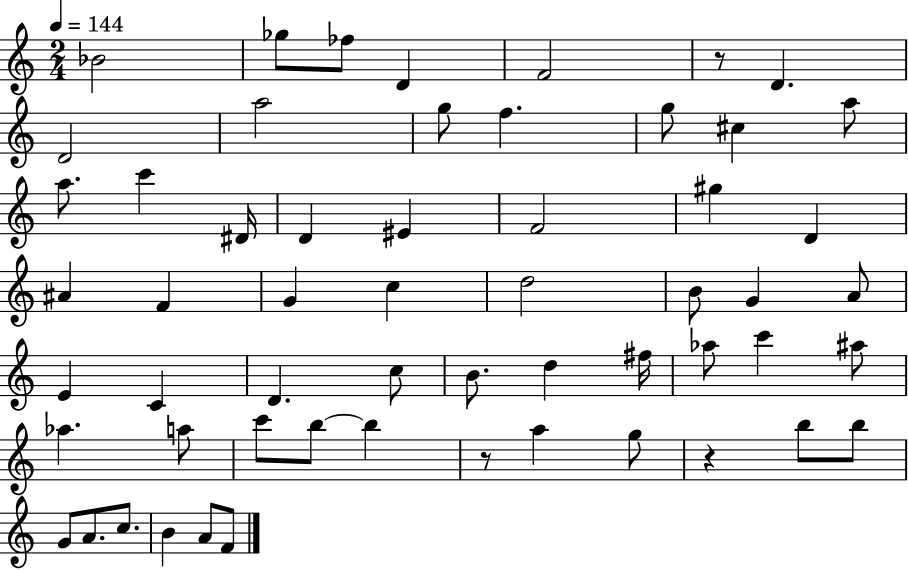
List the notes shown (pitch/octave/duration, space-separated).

Bb4/h Gb5/e Fb5/e D4/q F4/h R/e D4/q. D4/h A5/h G5/e F5/q. G5/e C#5/q A5/e A5/e. C6/q D#4/s D4/q E#4/q F4/h G#5/q D4/q A#4/q F4/q G4/q C5/q D5/h B4/e G4/q A4/e E4/q C4/q D4/q. C5/e B4/e. D5/q F#5/s Ab5/e C6/q A#5/e Ab5/q. A5/e C6/e B5/e B5/q R/e A5/q G5/e R/q B5/e B5/e G4/e A4/e. C5/e. B4/q A4/e F4/e